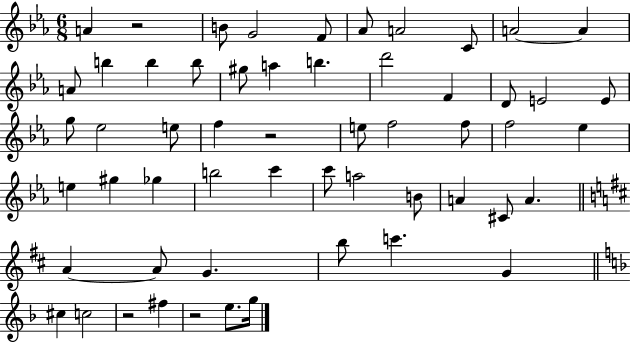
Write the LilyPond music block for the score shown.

{
  \clef treble
  \numericTimeSignature
  \time 6/8
  \key ees \major
  a'4 r2 | b'8 g'2 f'8 | aes'8 a'2 c'8 | a'2~ a'4 | \break a'8 b''4 b''4 b''8 | gis''8 a''4 b''4. | d'''2 f'4 | d'8 e'2 e'8 | \break g''8 ees''2 e''8 | f''4 r2 | e''8 f''2 f''8 | f''2 ees''4 | \break e''4 gis''4 ges''4 | b''2 c'''4 | c'''8 a''2 b'8 | a'4 cis'8 a'4. | \break \bar "||" \break \key d \major a'4~ a'8 g'4. | b''8 c'''4. g'4 | \bar "||" \break \key f \major cis''4 c''2 | r2 fis''4 | r2 e''8. g''16 | \bar "|."
}